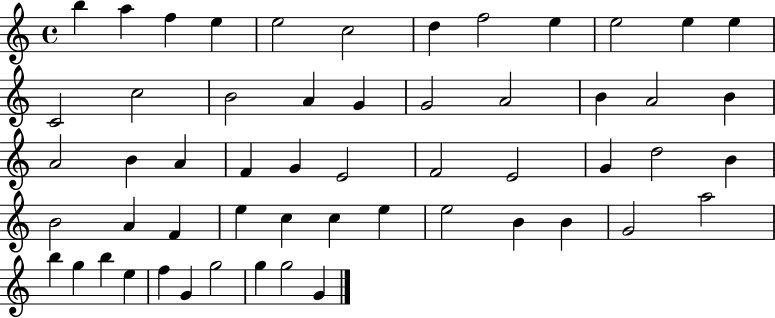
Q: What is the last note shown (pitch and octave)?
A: G4